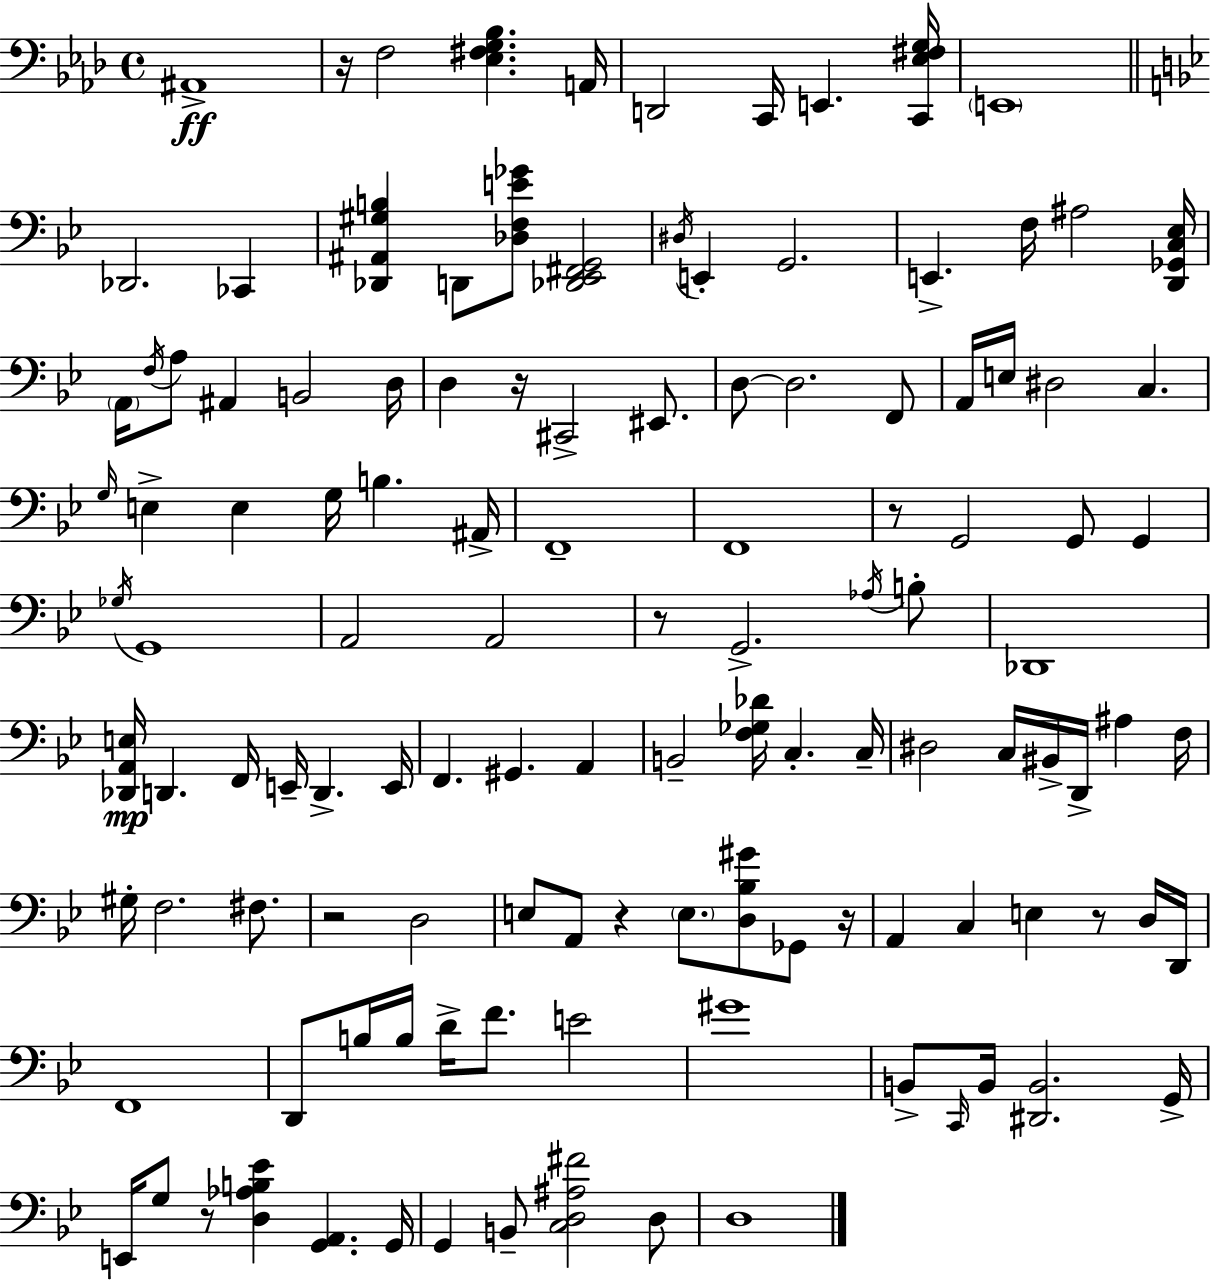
A#2/w R/s F3/h [Eb3,F#3,G3,Bb3]/q. A2/s D2/h C2/s E2/q. [C2,Eb3,F#3,G3]/s E2/w Db2/h. Cb2/q [Db2,A#2,G#3,B3]/q D2/e [Db3,F3,E4,Gb4]/e [Db2,Eb2,F#2,G2]/h {D#3/s} E2/q G2/h. E2/q. F3/s A#3/h [D2,Gb2,C3,Eb3]/s A2/s {F3/s} A3/e A#2/q B2/h D3/s D3/q R/s C#2/h E#2/e. D3/e D3/h. F2/e A2/s E3/s D#3/h C3/q. {G3/s} E3/q E3/q G3/s B3/q. A#2/s F2/w F2/w R/e G2/h G2/e G2/q {Gb3/s} G2/w A2/h A2/h R/e G2/h. {Ab3/s} B3/e Db2/w [Db2,A2,E3]/s D2/q. F2/s E2/s D2/q. E2/s F2/q. G#2/q. A2/q B2/h [F3,Gb3,Db4]/s C3/q. C3/s D#3/h C3/s B#2/s D2/s A#3/q F3/s G#3/s F3/h. F#3/e. R/h D3/h E3/e A2/e R/q E3/e. [D3,Bb3,G#4]/e Gb2/e R/s A2/q C3/q E3/q R/e D3/s D2/s F2/w D2/e B3/s B3/s D4/s F4/e. E4/h G#4/w B2/e {C2/s} B2/s [D#2,B2]/h. G2/s E2/s G3/e R/e [D3,Ab3,B3,Eb4]/q [G2,A2]/q. G2/s G2/q B2/e [C3,D3,A#3,F#4]/h D3/e D3/w